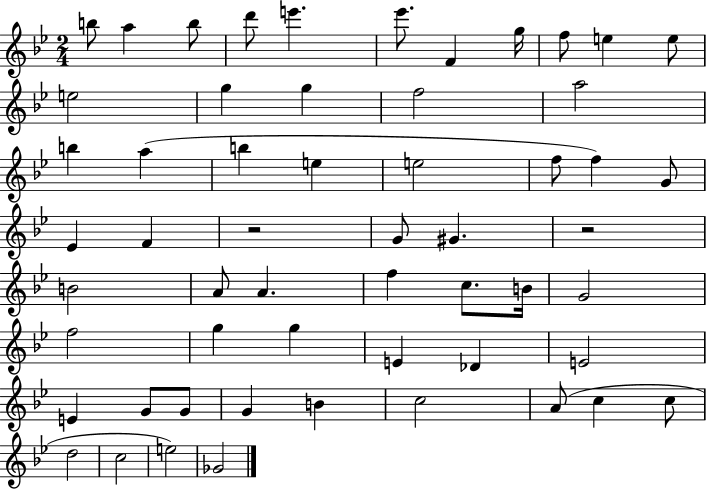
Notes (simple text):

B5/e A5/q B5/e D6/e E6/q. Eb6/e. F4/q G5/s F5/e E5/q E5/e E5/h G5/q G5/q F5/h A5/h B5/q A5/q B5/q E5/q E5/h F5/e F5/q G4/e Eb4/q F4/q R/h G4/e G#4/q. R/h B4/h A4/e A4/q. F5/q C5/e. B4/s G4/h F5/h G5/q G5/q E4/q Db4/q E4/h E4/q G4/e G4/e G4/q B4/q C5/h A4/e C5/q C5/e D5/h C5/h E5/h Gb4/h